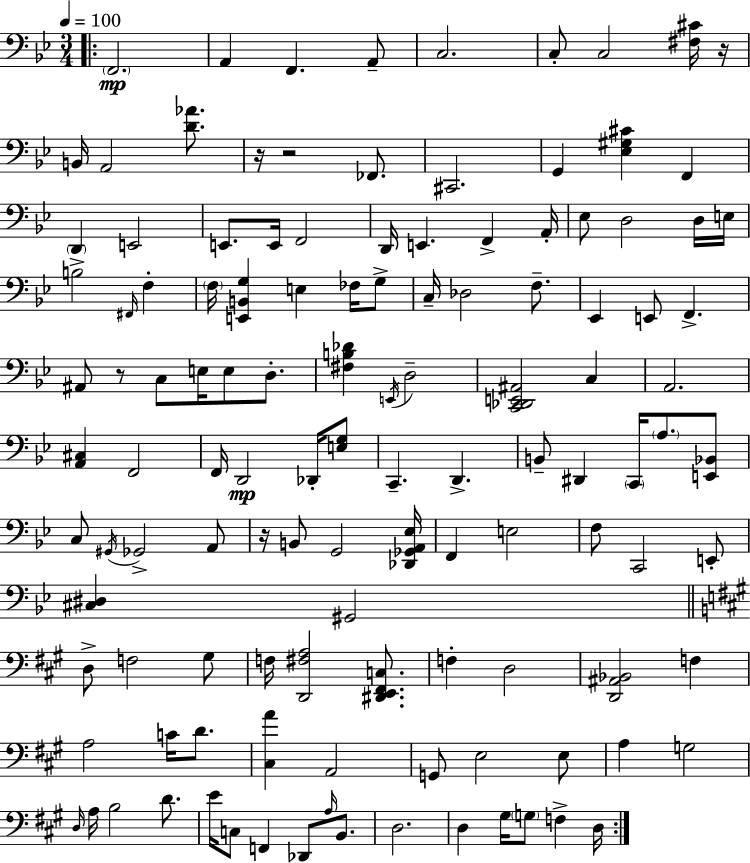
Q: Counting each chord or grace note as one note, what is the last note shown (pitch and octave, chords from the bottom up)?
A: D3